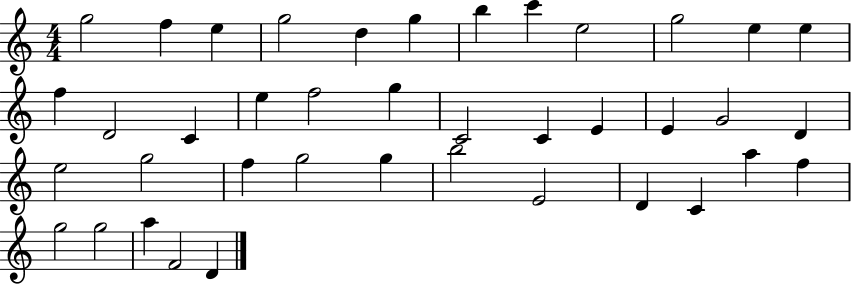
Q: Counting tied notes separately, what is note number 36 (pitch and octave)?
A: G5